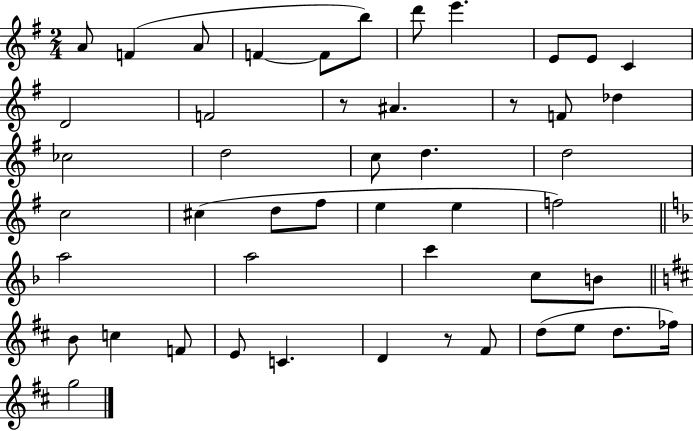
{
  \clef treble
  \numericTimeSignature
  \time 2/4
  \key g \major
  a'8 f'4( a'8 | f'4~ f'8 b''8) | d'''8 e'''4. | e'8 e'8 c'4 | \break d'2 | f'2 | r8 ais'4. | r8 f'8 des''4 | \break ces''2 | d''2 | c''8 d''4. | d''2 | \break c''2 | cis''4( d''8 fis''8 | e''4 e''4 | f''2) | \break \bar "||" \break \key d \minor a''2 | a''2 | c'''4 c''8 b'8 | \bar "||" \break \key d \major b'8 c''4 f'8 | e'8 c'4. | d'4 r8 fis'8 | d''8( e''8 d''8. fes''16) | \break g''2 | \bar "|."
}